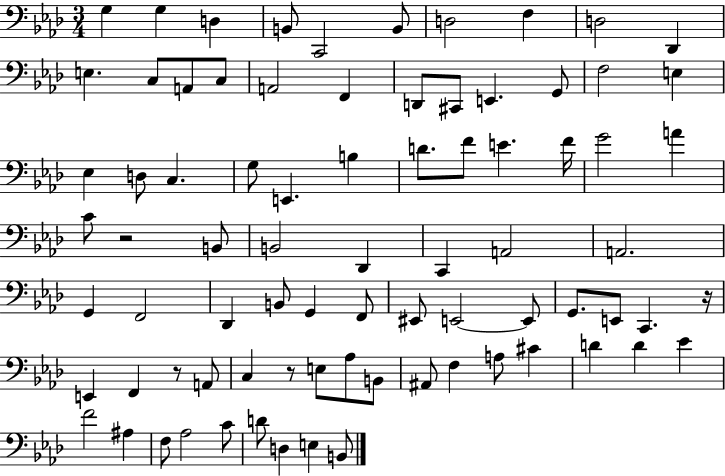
{
  \clef bass
  \numericTimeSignature
  \time 3/4
  \key aes \major
  g4 g4 d4 | b,8 c,2 b,8 | d2 f4 | d2 des,4 | \break e4. c8 a,8 c8 | a,2 f,4 | d,8 cis,8 e,4. g,8 | f2 e4 | \break ees4 d8 c4. | g8 e,4. b4 | d'8. f'8 e'4. f'16 | g'2 a'4 | \break c'8 r2 b,8 | b,2 des,4 | c,4 a,2 | a,2. | \break g,4 f,2 | des,4 b,8 g,4 f,8 | eis,8 e,2~ e,8 | g,8. e,8 c,4. r16 | \break e,4 f,4 r8 a,8 | c4 r8 e8 aes8 b,8 | ais,8 f4 a8 cis'4 | d'4 d'4 ees'4 | \break f'2 ais4 | f8 aes2 c'8 | d'8 d4 e4 b,8 | \bar "|."
}